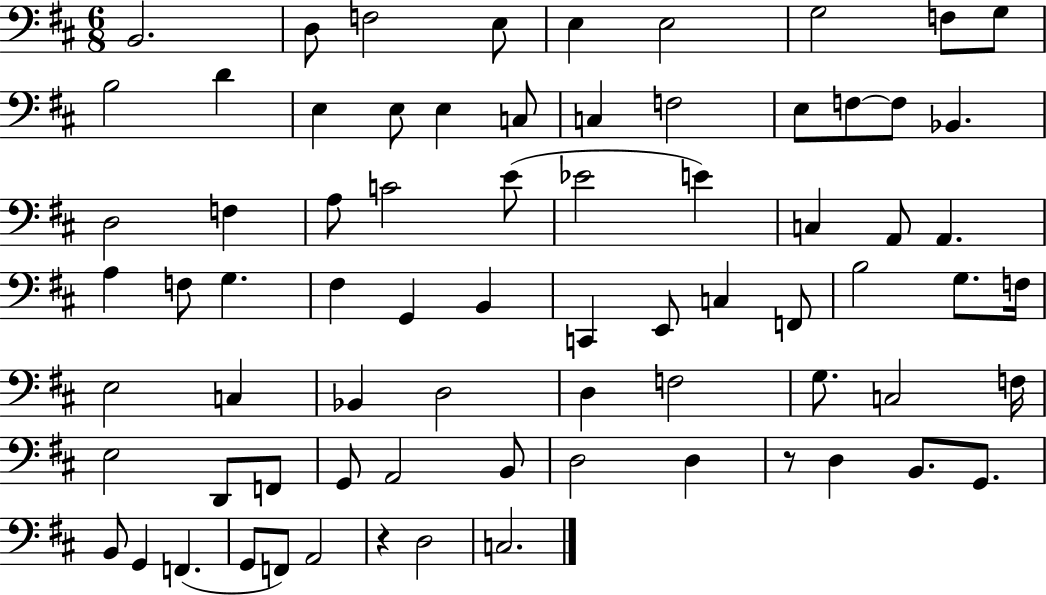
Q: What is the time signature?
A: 6/8